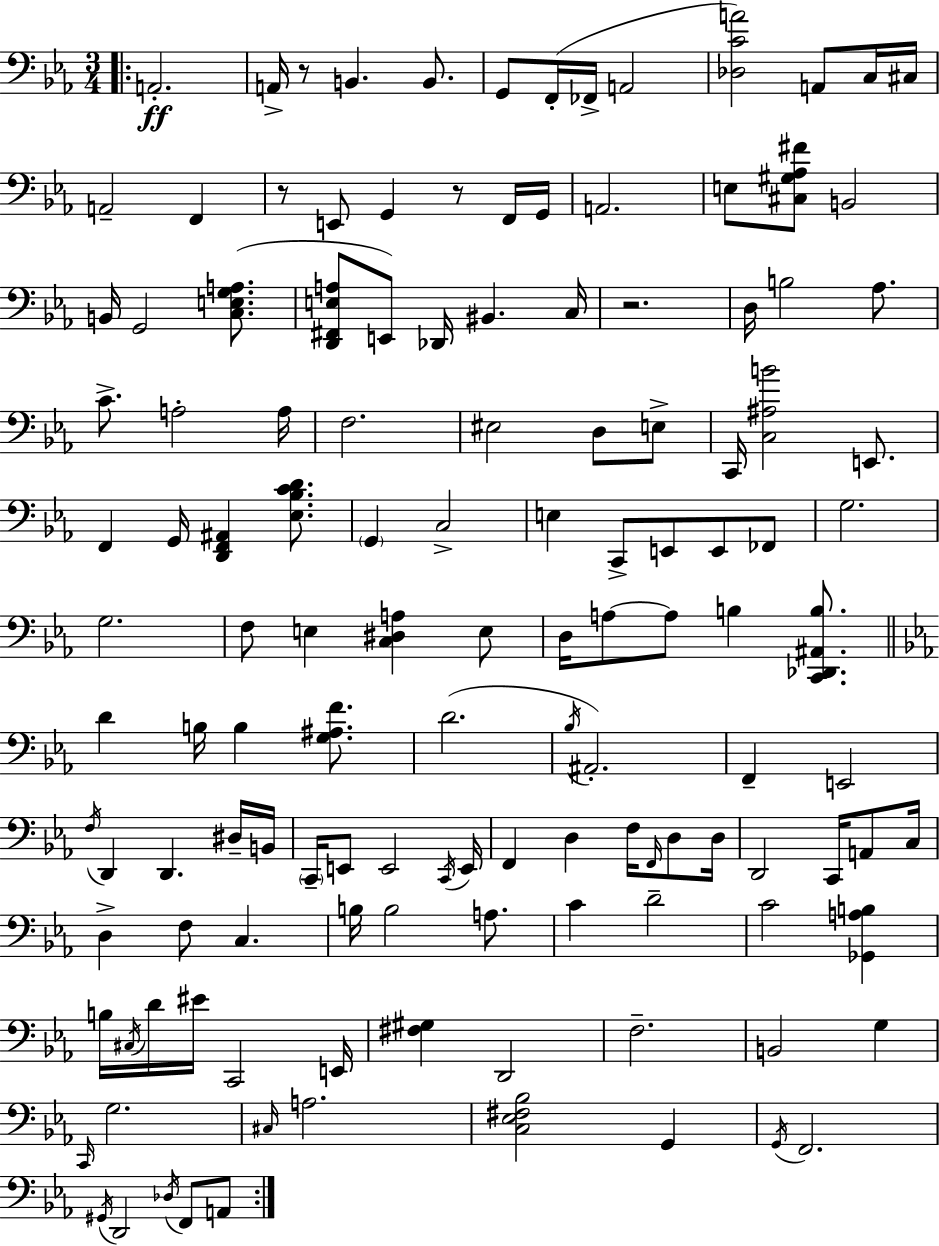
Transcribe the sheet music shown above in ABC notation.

X:1
T:
M:3/4
L:1/8
K:Eb clef=bass
|: !ff!.=A,,6 | !accent!=A,,/2 z =B,,3 =B,,3/2 | G,, (.F,,/2 !accent!_F,,/2 =A,,4 | [_D,C=A]4) =A,, C,/2 ^C,/2 |
!tenuto!=A,,4 F,,2 | z =E,, G,,2 z F,,/2 G,,/2 | =A,,6 | =E, [^C,^G,A,^F] =B,,4 |
=B,,/2 G,,4 ([C,=E,G,=A,]3/2 | [D,,^F,,=E,=A,] =E,,) _D,,/2 ^B,,3 C,/2 | z6 | D,/2 =B,4 A,3/2 |
!accent!C3/2 .=A,4 =A,/2 | F,6 | ^E,4 D, !accent!=E, | C,,/2 [C,^A,=B]4 =E,,3/2 |
F,,2 G,,/2 [D,,F,,^A,,]2 [E,B,CD]3/2 | G,,2 !accent!C,4 | =E,2 !accent!C,, =E,, =E,, _F,, | G,6 |
G,6 | F, =E,2 [C,^D,=A,]2 =E, | D,/2 =A,- =A, =B,2 [C,,_D,,^A,,=B,]3/2 ||
K:Cm clef=bass
D2 =B,/2 =B,2 [G,^A,F]3/2 | (D6 | {/B,/2} .^A,,6) | !tenuto!F,,2 =E,,4 |
{/F,/2} D,,2 D,,3 !tenuto!^D,/2 =B,,/2 | !tenuto!C,,/2 =E,, =E,,4 {/C,,/2} =E,,/2 | F,,2 D,2 F,/2 {F,,/2} D, D,/2 | D,,4 C,,/2 =A,, C,/2 |
!accent!D,2 F, C,3 | =B,/2 =B,4 =A,3/2 | C2 !tenuto!D4 | C4 [_G,,=A,=B,]2 |
=B,/2 {/^C,/2} D/2 ^E/2 =C,,4 =E,,/2 | [^F,^G,]2 D,,4 | !tenuto!F,6 | =B,,4 G,2 |
{C,,/2} G,6 | {^C,/2} =A,6 | [C,E,^F,B,]4 G,,2 | {/G,,/2} F,,6 |
{/^G,,/2} D,,4 {/_D,/2} F,, =A,, :|